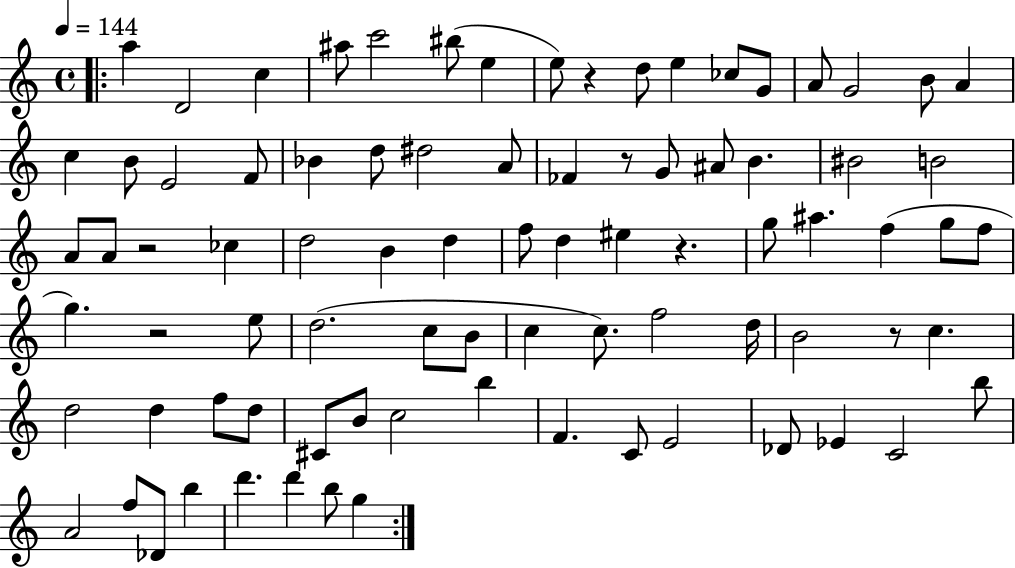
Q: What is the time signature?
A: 4/4